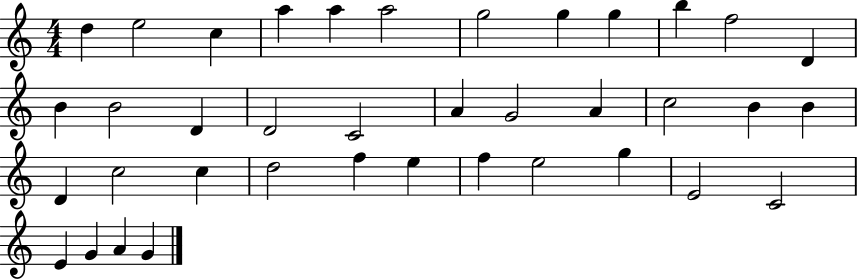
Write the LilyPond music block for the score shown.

{
  \clef treble
  \numericTimeSignature
  \time 4/4
  \key c \major
  d''4 e''2 c''4 | a''4 a''4 a''2 | g''2 g''4 g''4 | b''4 f''2 d'4 | \break b'4 b'2 d'4 | d'2 c'2 | a'4 g'2 a'4 | c''2 b'4 b'4 | \break d'4 c''2 c''4 | d''2 f''4 e''4 | f''4 e''2 g''4 | e'2 c'2 | \break e'4 g'4 a'4 g'4 | \bar "|."
}